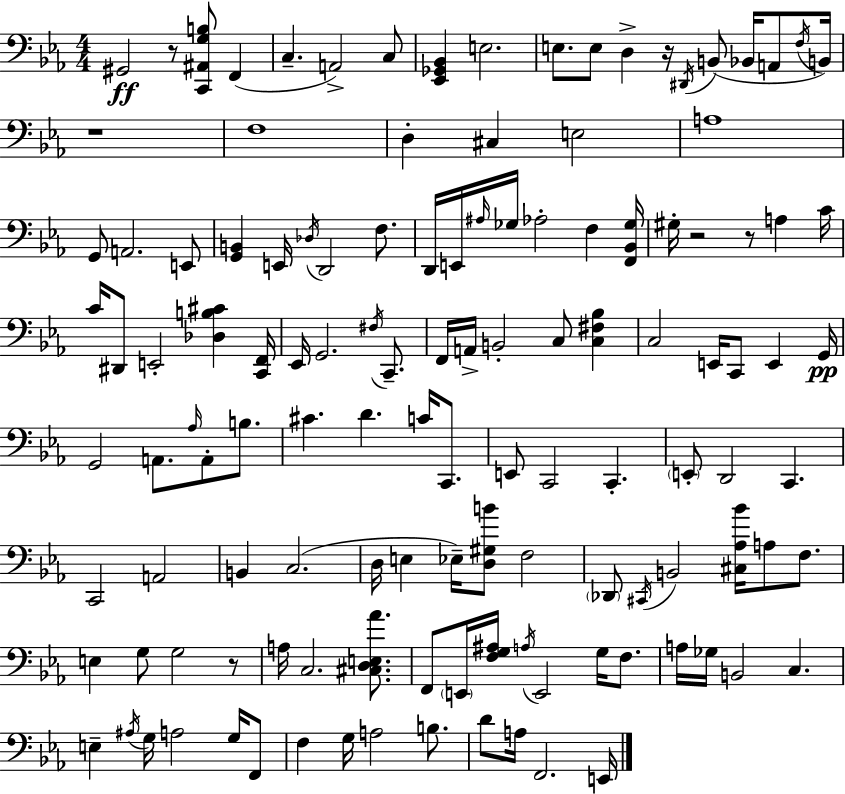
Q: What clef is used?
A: bass